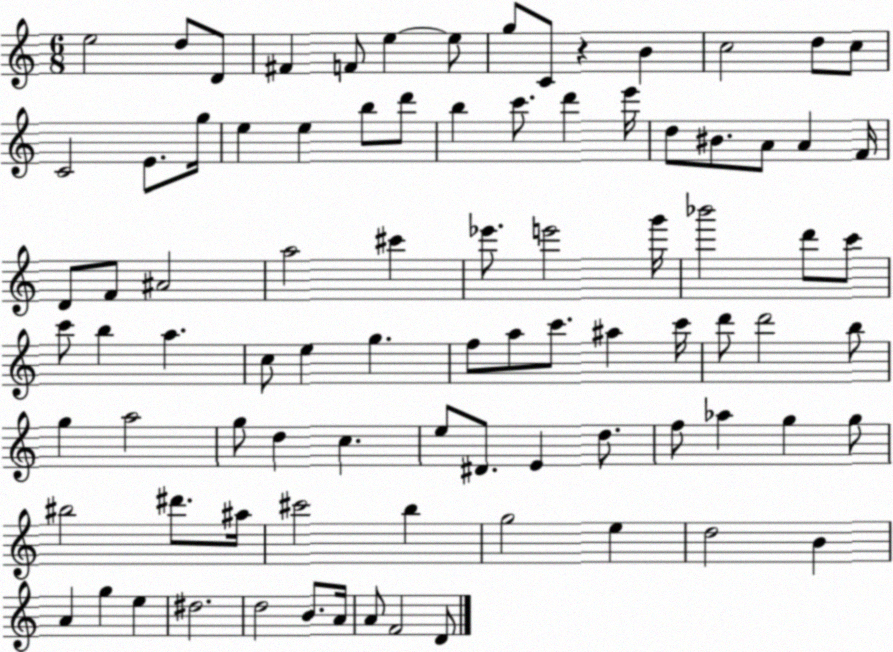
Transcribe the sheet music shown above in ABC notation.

X:1
T:
M:6/8
L:1/8
K:C
e4 d D | ^F2 =F e2- e | g C z2 B2 | c4 d c |
C4 E3/2 g/2 | e2 e2 b d' | b2 c'3/2 d'2 e'/2 | d ^B3/2 A A2 F/2 |
D F ^A4 | a4 ^c'2 | _e'3/2 =e'4 g'/2 | _b'4 d' c' |
c' b2 a3 | c e2 g3 | f a c'3/2 ^a2 c'/2 | d' d'4 b |
g2 a4 | g d2 c3 | e ^D3/2 E2 =d3/2 | f _a2 g2 g |
^b4 ^d'3/2 ^a/2 | ^c'4 b2 | g4 e2 | d4 B2 |
A2 g2 e2 | ^d6 | d4 B3/2 A/2 | A F4 D |]